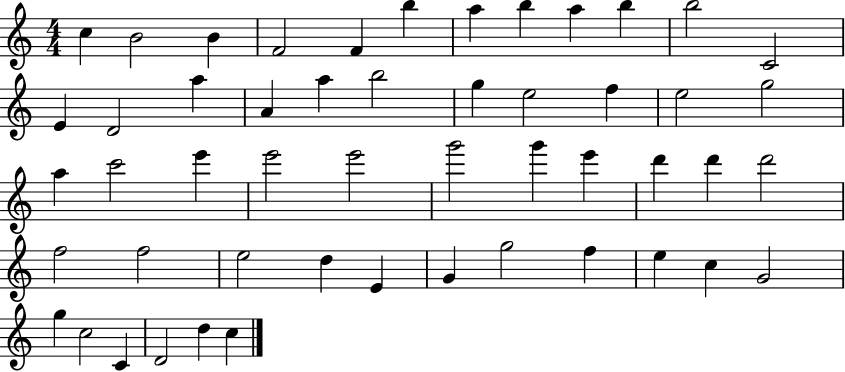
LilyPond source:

{
  \clef treble
  \numericTimeSignature
  \time 4/4
  \key c \major
  c''4 b'2 b'4 | f'2 f'4 b''4 | a''4 b''4 a''4 b''4 | b''2 c'2 | \break e'4 d'2 a''4 | a'4 a''4 b''2 | g''4 e''2 f''4 | e''2 g''2 | \break a''4 c'''2 e'''4 | e'''2 e'''2 | g'''2 g'''4 e'''4 | d'''4 d'''4 d'''2 | \break f''2 f''2 | e''2 d''4 e'4 | g'4 g''2 f''4 | e''4 c''4 g'2 | \break g''4 c''2 c'4 | d'2 d''4 c''4 | \bar "|."
}